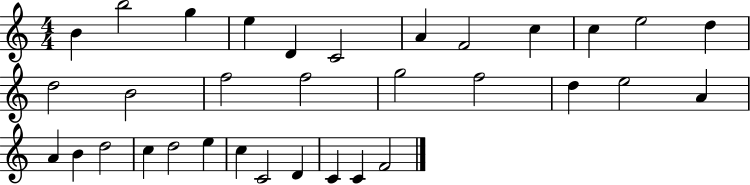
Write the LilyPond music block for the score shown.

{
  \clef treble
  \numericTimeSignature
  \time 4/4
  \key c \major
  b'4 b''2 g''4 | e''4 d'4 c'2 | a'4 f'2 c''4 | c''4 e''2 d''4 | \break d''2 b'2 | f''2 f''2 | g''2 f''2 | d''4 e''2 a'4 | \break a'4 b'4 d''2 | c''4 d''2 e''4 | c''4 c'2 d'4 | c'4 c'4 f'2 | \break \bar "|."
}